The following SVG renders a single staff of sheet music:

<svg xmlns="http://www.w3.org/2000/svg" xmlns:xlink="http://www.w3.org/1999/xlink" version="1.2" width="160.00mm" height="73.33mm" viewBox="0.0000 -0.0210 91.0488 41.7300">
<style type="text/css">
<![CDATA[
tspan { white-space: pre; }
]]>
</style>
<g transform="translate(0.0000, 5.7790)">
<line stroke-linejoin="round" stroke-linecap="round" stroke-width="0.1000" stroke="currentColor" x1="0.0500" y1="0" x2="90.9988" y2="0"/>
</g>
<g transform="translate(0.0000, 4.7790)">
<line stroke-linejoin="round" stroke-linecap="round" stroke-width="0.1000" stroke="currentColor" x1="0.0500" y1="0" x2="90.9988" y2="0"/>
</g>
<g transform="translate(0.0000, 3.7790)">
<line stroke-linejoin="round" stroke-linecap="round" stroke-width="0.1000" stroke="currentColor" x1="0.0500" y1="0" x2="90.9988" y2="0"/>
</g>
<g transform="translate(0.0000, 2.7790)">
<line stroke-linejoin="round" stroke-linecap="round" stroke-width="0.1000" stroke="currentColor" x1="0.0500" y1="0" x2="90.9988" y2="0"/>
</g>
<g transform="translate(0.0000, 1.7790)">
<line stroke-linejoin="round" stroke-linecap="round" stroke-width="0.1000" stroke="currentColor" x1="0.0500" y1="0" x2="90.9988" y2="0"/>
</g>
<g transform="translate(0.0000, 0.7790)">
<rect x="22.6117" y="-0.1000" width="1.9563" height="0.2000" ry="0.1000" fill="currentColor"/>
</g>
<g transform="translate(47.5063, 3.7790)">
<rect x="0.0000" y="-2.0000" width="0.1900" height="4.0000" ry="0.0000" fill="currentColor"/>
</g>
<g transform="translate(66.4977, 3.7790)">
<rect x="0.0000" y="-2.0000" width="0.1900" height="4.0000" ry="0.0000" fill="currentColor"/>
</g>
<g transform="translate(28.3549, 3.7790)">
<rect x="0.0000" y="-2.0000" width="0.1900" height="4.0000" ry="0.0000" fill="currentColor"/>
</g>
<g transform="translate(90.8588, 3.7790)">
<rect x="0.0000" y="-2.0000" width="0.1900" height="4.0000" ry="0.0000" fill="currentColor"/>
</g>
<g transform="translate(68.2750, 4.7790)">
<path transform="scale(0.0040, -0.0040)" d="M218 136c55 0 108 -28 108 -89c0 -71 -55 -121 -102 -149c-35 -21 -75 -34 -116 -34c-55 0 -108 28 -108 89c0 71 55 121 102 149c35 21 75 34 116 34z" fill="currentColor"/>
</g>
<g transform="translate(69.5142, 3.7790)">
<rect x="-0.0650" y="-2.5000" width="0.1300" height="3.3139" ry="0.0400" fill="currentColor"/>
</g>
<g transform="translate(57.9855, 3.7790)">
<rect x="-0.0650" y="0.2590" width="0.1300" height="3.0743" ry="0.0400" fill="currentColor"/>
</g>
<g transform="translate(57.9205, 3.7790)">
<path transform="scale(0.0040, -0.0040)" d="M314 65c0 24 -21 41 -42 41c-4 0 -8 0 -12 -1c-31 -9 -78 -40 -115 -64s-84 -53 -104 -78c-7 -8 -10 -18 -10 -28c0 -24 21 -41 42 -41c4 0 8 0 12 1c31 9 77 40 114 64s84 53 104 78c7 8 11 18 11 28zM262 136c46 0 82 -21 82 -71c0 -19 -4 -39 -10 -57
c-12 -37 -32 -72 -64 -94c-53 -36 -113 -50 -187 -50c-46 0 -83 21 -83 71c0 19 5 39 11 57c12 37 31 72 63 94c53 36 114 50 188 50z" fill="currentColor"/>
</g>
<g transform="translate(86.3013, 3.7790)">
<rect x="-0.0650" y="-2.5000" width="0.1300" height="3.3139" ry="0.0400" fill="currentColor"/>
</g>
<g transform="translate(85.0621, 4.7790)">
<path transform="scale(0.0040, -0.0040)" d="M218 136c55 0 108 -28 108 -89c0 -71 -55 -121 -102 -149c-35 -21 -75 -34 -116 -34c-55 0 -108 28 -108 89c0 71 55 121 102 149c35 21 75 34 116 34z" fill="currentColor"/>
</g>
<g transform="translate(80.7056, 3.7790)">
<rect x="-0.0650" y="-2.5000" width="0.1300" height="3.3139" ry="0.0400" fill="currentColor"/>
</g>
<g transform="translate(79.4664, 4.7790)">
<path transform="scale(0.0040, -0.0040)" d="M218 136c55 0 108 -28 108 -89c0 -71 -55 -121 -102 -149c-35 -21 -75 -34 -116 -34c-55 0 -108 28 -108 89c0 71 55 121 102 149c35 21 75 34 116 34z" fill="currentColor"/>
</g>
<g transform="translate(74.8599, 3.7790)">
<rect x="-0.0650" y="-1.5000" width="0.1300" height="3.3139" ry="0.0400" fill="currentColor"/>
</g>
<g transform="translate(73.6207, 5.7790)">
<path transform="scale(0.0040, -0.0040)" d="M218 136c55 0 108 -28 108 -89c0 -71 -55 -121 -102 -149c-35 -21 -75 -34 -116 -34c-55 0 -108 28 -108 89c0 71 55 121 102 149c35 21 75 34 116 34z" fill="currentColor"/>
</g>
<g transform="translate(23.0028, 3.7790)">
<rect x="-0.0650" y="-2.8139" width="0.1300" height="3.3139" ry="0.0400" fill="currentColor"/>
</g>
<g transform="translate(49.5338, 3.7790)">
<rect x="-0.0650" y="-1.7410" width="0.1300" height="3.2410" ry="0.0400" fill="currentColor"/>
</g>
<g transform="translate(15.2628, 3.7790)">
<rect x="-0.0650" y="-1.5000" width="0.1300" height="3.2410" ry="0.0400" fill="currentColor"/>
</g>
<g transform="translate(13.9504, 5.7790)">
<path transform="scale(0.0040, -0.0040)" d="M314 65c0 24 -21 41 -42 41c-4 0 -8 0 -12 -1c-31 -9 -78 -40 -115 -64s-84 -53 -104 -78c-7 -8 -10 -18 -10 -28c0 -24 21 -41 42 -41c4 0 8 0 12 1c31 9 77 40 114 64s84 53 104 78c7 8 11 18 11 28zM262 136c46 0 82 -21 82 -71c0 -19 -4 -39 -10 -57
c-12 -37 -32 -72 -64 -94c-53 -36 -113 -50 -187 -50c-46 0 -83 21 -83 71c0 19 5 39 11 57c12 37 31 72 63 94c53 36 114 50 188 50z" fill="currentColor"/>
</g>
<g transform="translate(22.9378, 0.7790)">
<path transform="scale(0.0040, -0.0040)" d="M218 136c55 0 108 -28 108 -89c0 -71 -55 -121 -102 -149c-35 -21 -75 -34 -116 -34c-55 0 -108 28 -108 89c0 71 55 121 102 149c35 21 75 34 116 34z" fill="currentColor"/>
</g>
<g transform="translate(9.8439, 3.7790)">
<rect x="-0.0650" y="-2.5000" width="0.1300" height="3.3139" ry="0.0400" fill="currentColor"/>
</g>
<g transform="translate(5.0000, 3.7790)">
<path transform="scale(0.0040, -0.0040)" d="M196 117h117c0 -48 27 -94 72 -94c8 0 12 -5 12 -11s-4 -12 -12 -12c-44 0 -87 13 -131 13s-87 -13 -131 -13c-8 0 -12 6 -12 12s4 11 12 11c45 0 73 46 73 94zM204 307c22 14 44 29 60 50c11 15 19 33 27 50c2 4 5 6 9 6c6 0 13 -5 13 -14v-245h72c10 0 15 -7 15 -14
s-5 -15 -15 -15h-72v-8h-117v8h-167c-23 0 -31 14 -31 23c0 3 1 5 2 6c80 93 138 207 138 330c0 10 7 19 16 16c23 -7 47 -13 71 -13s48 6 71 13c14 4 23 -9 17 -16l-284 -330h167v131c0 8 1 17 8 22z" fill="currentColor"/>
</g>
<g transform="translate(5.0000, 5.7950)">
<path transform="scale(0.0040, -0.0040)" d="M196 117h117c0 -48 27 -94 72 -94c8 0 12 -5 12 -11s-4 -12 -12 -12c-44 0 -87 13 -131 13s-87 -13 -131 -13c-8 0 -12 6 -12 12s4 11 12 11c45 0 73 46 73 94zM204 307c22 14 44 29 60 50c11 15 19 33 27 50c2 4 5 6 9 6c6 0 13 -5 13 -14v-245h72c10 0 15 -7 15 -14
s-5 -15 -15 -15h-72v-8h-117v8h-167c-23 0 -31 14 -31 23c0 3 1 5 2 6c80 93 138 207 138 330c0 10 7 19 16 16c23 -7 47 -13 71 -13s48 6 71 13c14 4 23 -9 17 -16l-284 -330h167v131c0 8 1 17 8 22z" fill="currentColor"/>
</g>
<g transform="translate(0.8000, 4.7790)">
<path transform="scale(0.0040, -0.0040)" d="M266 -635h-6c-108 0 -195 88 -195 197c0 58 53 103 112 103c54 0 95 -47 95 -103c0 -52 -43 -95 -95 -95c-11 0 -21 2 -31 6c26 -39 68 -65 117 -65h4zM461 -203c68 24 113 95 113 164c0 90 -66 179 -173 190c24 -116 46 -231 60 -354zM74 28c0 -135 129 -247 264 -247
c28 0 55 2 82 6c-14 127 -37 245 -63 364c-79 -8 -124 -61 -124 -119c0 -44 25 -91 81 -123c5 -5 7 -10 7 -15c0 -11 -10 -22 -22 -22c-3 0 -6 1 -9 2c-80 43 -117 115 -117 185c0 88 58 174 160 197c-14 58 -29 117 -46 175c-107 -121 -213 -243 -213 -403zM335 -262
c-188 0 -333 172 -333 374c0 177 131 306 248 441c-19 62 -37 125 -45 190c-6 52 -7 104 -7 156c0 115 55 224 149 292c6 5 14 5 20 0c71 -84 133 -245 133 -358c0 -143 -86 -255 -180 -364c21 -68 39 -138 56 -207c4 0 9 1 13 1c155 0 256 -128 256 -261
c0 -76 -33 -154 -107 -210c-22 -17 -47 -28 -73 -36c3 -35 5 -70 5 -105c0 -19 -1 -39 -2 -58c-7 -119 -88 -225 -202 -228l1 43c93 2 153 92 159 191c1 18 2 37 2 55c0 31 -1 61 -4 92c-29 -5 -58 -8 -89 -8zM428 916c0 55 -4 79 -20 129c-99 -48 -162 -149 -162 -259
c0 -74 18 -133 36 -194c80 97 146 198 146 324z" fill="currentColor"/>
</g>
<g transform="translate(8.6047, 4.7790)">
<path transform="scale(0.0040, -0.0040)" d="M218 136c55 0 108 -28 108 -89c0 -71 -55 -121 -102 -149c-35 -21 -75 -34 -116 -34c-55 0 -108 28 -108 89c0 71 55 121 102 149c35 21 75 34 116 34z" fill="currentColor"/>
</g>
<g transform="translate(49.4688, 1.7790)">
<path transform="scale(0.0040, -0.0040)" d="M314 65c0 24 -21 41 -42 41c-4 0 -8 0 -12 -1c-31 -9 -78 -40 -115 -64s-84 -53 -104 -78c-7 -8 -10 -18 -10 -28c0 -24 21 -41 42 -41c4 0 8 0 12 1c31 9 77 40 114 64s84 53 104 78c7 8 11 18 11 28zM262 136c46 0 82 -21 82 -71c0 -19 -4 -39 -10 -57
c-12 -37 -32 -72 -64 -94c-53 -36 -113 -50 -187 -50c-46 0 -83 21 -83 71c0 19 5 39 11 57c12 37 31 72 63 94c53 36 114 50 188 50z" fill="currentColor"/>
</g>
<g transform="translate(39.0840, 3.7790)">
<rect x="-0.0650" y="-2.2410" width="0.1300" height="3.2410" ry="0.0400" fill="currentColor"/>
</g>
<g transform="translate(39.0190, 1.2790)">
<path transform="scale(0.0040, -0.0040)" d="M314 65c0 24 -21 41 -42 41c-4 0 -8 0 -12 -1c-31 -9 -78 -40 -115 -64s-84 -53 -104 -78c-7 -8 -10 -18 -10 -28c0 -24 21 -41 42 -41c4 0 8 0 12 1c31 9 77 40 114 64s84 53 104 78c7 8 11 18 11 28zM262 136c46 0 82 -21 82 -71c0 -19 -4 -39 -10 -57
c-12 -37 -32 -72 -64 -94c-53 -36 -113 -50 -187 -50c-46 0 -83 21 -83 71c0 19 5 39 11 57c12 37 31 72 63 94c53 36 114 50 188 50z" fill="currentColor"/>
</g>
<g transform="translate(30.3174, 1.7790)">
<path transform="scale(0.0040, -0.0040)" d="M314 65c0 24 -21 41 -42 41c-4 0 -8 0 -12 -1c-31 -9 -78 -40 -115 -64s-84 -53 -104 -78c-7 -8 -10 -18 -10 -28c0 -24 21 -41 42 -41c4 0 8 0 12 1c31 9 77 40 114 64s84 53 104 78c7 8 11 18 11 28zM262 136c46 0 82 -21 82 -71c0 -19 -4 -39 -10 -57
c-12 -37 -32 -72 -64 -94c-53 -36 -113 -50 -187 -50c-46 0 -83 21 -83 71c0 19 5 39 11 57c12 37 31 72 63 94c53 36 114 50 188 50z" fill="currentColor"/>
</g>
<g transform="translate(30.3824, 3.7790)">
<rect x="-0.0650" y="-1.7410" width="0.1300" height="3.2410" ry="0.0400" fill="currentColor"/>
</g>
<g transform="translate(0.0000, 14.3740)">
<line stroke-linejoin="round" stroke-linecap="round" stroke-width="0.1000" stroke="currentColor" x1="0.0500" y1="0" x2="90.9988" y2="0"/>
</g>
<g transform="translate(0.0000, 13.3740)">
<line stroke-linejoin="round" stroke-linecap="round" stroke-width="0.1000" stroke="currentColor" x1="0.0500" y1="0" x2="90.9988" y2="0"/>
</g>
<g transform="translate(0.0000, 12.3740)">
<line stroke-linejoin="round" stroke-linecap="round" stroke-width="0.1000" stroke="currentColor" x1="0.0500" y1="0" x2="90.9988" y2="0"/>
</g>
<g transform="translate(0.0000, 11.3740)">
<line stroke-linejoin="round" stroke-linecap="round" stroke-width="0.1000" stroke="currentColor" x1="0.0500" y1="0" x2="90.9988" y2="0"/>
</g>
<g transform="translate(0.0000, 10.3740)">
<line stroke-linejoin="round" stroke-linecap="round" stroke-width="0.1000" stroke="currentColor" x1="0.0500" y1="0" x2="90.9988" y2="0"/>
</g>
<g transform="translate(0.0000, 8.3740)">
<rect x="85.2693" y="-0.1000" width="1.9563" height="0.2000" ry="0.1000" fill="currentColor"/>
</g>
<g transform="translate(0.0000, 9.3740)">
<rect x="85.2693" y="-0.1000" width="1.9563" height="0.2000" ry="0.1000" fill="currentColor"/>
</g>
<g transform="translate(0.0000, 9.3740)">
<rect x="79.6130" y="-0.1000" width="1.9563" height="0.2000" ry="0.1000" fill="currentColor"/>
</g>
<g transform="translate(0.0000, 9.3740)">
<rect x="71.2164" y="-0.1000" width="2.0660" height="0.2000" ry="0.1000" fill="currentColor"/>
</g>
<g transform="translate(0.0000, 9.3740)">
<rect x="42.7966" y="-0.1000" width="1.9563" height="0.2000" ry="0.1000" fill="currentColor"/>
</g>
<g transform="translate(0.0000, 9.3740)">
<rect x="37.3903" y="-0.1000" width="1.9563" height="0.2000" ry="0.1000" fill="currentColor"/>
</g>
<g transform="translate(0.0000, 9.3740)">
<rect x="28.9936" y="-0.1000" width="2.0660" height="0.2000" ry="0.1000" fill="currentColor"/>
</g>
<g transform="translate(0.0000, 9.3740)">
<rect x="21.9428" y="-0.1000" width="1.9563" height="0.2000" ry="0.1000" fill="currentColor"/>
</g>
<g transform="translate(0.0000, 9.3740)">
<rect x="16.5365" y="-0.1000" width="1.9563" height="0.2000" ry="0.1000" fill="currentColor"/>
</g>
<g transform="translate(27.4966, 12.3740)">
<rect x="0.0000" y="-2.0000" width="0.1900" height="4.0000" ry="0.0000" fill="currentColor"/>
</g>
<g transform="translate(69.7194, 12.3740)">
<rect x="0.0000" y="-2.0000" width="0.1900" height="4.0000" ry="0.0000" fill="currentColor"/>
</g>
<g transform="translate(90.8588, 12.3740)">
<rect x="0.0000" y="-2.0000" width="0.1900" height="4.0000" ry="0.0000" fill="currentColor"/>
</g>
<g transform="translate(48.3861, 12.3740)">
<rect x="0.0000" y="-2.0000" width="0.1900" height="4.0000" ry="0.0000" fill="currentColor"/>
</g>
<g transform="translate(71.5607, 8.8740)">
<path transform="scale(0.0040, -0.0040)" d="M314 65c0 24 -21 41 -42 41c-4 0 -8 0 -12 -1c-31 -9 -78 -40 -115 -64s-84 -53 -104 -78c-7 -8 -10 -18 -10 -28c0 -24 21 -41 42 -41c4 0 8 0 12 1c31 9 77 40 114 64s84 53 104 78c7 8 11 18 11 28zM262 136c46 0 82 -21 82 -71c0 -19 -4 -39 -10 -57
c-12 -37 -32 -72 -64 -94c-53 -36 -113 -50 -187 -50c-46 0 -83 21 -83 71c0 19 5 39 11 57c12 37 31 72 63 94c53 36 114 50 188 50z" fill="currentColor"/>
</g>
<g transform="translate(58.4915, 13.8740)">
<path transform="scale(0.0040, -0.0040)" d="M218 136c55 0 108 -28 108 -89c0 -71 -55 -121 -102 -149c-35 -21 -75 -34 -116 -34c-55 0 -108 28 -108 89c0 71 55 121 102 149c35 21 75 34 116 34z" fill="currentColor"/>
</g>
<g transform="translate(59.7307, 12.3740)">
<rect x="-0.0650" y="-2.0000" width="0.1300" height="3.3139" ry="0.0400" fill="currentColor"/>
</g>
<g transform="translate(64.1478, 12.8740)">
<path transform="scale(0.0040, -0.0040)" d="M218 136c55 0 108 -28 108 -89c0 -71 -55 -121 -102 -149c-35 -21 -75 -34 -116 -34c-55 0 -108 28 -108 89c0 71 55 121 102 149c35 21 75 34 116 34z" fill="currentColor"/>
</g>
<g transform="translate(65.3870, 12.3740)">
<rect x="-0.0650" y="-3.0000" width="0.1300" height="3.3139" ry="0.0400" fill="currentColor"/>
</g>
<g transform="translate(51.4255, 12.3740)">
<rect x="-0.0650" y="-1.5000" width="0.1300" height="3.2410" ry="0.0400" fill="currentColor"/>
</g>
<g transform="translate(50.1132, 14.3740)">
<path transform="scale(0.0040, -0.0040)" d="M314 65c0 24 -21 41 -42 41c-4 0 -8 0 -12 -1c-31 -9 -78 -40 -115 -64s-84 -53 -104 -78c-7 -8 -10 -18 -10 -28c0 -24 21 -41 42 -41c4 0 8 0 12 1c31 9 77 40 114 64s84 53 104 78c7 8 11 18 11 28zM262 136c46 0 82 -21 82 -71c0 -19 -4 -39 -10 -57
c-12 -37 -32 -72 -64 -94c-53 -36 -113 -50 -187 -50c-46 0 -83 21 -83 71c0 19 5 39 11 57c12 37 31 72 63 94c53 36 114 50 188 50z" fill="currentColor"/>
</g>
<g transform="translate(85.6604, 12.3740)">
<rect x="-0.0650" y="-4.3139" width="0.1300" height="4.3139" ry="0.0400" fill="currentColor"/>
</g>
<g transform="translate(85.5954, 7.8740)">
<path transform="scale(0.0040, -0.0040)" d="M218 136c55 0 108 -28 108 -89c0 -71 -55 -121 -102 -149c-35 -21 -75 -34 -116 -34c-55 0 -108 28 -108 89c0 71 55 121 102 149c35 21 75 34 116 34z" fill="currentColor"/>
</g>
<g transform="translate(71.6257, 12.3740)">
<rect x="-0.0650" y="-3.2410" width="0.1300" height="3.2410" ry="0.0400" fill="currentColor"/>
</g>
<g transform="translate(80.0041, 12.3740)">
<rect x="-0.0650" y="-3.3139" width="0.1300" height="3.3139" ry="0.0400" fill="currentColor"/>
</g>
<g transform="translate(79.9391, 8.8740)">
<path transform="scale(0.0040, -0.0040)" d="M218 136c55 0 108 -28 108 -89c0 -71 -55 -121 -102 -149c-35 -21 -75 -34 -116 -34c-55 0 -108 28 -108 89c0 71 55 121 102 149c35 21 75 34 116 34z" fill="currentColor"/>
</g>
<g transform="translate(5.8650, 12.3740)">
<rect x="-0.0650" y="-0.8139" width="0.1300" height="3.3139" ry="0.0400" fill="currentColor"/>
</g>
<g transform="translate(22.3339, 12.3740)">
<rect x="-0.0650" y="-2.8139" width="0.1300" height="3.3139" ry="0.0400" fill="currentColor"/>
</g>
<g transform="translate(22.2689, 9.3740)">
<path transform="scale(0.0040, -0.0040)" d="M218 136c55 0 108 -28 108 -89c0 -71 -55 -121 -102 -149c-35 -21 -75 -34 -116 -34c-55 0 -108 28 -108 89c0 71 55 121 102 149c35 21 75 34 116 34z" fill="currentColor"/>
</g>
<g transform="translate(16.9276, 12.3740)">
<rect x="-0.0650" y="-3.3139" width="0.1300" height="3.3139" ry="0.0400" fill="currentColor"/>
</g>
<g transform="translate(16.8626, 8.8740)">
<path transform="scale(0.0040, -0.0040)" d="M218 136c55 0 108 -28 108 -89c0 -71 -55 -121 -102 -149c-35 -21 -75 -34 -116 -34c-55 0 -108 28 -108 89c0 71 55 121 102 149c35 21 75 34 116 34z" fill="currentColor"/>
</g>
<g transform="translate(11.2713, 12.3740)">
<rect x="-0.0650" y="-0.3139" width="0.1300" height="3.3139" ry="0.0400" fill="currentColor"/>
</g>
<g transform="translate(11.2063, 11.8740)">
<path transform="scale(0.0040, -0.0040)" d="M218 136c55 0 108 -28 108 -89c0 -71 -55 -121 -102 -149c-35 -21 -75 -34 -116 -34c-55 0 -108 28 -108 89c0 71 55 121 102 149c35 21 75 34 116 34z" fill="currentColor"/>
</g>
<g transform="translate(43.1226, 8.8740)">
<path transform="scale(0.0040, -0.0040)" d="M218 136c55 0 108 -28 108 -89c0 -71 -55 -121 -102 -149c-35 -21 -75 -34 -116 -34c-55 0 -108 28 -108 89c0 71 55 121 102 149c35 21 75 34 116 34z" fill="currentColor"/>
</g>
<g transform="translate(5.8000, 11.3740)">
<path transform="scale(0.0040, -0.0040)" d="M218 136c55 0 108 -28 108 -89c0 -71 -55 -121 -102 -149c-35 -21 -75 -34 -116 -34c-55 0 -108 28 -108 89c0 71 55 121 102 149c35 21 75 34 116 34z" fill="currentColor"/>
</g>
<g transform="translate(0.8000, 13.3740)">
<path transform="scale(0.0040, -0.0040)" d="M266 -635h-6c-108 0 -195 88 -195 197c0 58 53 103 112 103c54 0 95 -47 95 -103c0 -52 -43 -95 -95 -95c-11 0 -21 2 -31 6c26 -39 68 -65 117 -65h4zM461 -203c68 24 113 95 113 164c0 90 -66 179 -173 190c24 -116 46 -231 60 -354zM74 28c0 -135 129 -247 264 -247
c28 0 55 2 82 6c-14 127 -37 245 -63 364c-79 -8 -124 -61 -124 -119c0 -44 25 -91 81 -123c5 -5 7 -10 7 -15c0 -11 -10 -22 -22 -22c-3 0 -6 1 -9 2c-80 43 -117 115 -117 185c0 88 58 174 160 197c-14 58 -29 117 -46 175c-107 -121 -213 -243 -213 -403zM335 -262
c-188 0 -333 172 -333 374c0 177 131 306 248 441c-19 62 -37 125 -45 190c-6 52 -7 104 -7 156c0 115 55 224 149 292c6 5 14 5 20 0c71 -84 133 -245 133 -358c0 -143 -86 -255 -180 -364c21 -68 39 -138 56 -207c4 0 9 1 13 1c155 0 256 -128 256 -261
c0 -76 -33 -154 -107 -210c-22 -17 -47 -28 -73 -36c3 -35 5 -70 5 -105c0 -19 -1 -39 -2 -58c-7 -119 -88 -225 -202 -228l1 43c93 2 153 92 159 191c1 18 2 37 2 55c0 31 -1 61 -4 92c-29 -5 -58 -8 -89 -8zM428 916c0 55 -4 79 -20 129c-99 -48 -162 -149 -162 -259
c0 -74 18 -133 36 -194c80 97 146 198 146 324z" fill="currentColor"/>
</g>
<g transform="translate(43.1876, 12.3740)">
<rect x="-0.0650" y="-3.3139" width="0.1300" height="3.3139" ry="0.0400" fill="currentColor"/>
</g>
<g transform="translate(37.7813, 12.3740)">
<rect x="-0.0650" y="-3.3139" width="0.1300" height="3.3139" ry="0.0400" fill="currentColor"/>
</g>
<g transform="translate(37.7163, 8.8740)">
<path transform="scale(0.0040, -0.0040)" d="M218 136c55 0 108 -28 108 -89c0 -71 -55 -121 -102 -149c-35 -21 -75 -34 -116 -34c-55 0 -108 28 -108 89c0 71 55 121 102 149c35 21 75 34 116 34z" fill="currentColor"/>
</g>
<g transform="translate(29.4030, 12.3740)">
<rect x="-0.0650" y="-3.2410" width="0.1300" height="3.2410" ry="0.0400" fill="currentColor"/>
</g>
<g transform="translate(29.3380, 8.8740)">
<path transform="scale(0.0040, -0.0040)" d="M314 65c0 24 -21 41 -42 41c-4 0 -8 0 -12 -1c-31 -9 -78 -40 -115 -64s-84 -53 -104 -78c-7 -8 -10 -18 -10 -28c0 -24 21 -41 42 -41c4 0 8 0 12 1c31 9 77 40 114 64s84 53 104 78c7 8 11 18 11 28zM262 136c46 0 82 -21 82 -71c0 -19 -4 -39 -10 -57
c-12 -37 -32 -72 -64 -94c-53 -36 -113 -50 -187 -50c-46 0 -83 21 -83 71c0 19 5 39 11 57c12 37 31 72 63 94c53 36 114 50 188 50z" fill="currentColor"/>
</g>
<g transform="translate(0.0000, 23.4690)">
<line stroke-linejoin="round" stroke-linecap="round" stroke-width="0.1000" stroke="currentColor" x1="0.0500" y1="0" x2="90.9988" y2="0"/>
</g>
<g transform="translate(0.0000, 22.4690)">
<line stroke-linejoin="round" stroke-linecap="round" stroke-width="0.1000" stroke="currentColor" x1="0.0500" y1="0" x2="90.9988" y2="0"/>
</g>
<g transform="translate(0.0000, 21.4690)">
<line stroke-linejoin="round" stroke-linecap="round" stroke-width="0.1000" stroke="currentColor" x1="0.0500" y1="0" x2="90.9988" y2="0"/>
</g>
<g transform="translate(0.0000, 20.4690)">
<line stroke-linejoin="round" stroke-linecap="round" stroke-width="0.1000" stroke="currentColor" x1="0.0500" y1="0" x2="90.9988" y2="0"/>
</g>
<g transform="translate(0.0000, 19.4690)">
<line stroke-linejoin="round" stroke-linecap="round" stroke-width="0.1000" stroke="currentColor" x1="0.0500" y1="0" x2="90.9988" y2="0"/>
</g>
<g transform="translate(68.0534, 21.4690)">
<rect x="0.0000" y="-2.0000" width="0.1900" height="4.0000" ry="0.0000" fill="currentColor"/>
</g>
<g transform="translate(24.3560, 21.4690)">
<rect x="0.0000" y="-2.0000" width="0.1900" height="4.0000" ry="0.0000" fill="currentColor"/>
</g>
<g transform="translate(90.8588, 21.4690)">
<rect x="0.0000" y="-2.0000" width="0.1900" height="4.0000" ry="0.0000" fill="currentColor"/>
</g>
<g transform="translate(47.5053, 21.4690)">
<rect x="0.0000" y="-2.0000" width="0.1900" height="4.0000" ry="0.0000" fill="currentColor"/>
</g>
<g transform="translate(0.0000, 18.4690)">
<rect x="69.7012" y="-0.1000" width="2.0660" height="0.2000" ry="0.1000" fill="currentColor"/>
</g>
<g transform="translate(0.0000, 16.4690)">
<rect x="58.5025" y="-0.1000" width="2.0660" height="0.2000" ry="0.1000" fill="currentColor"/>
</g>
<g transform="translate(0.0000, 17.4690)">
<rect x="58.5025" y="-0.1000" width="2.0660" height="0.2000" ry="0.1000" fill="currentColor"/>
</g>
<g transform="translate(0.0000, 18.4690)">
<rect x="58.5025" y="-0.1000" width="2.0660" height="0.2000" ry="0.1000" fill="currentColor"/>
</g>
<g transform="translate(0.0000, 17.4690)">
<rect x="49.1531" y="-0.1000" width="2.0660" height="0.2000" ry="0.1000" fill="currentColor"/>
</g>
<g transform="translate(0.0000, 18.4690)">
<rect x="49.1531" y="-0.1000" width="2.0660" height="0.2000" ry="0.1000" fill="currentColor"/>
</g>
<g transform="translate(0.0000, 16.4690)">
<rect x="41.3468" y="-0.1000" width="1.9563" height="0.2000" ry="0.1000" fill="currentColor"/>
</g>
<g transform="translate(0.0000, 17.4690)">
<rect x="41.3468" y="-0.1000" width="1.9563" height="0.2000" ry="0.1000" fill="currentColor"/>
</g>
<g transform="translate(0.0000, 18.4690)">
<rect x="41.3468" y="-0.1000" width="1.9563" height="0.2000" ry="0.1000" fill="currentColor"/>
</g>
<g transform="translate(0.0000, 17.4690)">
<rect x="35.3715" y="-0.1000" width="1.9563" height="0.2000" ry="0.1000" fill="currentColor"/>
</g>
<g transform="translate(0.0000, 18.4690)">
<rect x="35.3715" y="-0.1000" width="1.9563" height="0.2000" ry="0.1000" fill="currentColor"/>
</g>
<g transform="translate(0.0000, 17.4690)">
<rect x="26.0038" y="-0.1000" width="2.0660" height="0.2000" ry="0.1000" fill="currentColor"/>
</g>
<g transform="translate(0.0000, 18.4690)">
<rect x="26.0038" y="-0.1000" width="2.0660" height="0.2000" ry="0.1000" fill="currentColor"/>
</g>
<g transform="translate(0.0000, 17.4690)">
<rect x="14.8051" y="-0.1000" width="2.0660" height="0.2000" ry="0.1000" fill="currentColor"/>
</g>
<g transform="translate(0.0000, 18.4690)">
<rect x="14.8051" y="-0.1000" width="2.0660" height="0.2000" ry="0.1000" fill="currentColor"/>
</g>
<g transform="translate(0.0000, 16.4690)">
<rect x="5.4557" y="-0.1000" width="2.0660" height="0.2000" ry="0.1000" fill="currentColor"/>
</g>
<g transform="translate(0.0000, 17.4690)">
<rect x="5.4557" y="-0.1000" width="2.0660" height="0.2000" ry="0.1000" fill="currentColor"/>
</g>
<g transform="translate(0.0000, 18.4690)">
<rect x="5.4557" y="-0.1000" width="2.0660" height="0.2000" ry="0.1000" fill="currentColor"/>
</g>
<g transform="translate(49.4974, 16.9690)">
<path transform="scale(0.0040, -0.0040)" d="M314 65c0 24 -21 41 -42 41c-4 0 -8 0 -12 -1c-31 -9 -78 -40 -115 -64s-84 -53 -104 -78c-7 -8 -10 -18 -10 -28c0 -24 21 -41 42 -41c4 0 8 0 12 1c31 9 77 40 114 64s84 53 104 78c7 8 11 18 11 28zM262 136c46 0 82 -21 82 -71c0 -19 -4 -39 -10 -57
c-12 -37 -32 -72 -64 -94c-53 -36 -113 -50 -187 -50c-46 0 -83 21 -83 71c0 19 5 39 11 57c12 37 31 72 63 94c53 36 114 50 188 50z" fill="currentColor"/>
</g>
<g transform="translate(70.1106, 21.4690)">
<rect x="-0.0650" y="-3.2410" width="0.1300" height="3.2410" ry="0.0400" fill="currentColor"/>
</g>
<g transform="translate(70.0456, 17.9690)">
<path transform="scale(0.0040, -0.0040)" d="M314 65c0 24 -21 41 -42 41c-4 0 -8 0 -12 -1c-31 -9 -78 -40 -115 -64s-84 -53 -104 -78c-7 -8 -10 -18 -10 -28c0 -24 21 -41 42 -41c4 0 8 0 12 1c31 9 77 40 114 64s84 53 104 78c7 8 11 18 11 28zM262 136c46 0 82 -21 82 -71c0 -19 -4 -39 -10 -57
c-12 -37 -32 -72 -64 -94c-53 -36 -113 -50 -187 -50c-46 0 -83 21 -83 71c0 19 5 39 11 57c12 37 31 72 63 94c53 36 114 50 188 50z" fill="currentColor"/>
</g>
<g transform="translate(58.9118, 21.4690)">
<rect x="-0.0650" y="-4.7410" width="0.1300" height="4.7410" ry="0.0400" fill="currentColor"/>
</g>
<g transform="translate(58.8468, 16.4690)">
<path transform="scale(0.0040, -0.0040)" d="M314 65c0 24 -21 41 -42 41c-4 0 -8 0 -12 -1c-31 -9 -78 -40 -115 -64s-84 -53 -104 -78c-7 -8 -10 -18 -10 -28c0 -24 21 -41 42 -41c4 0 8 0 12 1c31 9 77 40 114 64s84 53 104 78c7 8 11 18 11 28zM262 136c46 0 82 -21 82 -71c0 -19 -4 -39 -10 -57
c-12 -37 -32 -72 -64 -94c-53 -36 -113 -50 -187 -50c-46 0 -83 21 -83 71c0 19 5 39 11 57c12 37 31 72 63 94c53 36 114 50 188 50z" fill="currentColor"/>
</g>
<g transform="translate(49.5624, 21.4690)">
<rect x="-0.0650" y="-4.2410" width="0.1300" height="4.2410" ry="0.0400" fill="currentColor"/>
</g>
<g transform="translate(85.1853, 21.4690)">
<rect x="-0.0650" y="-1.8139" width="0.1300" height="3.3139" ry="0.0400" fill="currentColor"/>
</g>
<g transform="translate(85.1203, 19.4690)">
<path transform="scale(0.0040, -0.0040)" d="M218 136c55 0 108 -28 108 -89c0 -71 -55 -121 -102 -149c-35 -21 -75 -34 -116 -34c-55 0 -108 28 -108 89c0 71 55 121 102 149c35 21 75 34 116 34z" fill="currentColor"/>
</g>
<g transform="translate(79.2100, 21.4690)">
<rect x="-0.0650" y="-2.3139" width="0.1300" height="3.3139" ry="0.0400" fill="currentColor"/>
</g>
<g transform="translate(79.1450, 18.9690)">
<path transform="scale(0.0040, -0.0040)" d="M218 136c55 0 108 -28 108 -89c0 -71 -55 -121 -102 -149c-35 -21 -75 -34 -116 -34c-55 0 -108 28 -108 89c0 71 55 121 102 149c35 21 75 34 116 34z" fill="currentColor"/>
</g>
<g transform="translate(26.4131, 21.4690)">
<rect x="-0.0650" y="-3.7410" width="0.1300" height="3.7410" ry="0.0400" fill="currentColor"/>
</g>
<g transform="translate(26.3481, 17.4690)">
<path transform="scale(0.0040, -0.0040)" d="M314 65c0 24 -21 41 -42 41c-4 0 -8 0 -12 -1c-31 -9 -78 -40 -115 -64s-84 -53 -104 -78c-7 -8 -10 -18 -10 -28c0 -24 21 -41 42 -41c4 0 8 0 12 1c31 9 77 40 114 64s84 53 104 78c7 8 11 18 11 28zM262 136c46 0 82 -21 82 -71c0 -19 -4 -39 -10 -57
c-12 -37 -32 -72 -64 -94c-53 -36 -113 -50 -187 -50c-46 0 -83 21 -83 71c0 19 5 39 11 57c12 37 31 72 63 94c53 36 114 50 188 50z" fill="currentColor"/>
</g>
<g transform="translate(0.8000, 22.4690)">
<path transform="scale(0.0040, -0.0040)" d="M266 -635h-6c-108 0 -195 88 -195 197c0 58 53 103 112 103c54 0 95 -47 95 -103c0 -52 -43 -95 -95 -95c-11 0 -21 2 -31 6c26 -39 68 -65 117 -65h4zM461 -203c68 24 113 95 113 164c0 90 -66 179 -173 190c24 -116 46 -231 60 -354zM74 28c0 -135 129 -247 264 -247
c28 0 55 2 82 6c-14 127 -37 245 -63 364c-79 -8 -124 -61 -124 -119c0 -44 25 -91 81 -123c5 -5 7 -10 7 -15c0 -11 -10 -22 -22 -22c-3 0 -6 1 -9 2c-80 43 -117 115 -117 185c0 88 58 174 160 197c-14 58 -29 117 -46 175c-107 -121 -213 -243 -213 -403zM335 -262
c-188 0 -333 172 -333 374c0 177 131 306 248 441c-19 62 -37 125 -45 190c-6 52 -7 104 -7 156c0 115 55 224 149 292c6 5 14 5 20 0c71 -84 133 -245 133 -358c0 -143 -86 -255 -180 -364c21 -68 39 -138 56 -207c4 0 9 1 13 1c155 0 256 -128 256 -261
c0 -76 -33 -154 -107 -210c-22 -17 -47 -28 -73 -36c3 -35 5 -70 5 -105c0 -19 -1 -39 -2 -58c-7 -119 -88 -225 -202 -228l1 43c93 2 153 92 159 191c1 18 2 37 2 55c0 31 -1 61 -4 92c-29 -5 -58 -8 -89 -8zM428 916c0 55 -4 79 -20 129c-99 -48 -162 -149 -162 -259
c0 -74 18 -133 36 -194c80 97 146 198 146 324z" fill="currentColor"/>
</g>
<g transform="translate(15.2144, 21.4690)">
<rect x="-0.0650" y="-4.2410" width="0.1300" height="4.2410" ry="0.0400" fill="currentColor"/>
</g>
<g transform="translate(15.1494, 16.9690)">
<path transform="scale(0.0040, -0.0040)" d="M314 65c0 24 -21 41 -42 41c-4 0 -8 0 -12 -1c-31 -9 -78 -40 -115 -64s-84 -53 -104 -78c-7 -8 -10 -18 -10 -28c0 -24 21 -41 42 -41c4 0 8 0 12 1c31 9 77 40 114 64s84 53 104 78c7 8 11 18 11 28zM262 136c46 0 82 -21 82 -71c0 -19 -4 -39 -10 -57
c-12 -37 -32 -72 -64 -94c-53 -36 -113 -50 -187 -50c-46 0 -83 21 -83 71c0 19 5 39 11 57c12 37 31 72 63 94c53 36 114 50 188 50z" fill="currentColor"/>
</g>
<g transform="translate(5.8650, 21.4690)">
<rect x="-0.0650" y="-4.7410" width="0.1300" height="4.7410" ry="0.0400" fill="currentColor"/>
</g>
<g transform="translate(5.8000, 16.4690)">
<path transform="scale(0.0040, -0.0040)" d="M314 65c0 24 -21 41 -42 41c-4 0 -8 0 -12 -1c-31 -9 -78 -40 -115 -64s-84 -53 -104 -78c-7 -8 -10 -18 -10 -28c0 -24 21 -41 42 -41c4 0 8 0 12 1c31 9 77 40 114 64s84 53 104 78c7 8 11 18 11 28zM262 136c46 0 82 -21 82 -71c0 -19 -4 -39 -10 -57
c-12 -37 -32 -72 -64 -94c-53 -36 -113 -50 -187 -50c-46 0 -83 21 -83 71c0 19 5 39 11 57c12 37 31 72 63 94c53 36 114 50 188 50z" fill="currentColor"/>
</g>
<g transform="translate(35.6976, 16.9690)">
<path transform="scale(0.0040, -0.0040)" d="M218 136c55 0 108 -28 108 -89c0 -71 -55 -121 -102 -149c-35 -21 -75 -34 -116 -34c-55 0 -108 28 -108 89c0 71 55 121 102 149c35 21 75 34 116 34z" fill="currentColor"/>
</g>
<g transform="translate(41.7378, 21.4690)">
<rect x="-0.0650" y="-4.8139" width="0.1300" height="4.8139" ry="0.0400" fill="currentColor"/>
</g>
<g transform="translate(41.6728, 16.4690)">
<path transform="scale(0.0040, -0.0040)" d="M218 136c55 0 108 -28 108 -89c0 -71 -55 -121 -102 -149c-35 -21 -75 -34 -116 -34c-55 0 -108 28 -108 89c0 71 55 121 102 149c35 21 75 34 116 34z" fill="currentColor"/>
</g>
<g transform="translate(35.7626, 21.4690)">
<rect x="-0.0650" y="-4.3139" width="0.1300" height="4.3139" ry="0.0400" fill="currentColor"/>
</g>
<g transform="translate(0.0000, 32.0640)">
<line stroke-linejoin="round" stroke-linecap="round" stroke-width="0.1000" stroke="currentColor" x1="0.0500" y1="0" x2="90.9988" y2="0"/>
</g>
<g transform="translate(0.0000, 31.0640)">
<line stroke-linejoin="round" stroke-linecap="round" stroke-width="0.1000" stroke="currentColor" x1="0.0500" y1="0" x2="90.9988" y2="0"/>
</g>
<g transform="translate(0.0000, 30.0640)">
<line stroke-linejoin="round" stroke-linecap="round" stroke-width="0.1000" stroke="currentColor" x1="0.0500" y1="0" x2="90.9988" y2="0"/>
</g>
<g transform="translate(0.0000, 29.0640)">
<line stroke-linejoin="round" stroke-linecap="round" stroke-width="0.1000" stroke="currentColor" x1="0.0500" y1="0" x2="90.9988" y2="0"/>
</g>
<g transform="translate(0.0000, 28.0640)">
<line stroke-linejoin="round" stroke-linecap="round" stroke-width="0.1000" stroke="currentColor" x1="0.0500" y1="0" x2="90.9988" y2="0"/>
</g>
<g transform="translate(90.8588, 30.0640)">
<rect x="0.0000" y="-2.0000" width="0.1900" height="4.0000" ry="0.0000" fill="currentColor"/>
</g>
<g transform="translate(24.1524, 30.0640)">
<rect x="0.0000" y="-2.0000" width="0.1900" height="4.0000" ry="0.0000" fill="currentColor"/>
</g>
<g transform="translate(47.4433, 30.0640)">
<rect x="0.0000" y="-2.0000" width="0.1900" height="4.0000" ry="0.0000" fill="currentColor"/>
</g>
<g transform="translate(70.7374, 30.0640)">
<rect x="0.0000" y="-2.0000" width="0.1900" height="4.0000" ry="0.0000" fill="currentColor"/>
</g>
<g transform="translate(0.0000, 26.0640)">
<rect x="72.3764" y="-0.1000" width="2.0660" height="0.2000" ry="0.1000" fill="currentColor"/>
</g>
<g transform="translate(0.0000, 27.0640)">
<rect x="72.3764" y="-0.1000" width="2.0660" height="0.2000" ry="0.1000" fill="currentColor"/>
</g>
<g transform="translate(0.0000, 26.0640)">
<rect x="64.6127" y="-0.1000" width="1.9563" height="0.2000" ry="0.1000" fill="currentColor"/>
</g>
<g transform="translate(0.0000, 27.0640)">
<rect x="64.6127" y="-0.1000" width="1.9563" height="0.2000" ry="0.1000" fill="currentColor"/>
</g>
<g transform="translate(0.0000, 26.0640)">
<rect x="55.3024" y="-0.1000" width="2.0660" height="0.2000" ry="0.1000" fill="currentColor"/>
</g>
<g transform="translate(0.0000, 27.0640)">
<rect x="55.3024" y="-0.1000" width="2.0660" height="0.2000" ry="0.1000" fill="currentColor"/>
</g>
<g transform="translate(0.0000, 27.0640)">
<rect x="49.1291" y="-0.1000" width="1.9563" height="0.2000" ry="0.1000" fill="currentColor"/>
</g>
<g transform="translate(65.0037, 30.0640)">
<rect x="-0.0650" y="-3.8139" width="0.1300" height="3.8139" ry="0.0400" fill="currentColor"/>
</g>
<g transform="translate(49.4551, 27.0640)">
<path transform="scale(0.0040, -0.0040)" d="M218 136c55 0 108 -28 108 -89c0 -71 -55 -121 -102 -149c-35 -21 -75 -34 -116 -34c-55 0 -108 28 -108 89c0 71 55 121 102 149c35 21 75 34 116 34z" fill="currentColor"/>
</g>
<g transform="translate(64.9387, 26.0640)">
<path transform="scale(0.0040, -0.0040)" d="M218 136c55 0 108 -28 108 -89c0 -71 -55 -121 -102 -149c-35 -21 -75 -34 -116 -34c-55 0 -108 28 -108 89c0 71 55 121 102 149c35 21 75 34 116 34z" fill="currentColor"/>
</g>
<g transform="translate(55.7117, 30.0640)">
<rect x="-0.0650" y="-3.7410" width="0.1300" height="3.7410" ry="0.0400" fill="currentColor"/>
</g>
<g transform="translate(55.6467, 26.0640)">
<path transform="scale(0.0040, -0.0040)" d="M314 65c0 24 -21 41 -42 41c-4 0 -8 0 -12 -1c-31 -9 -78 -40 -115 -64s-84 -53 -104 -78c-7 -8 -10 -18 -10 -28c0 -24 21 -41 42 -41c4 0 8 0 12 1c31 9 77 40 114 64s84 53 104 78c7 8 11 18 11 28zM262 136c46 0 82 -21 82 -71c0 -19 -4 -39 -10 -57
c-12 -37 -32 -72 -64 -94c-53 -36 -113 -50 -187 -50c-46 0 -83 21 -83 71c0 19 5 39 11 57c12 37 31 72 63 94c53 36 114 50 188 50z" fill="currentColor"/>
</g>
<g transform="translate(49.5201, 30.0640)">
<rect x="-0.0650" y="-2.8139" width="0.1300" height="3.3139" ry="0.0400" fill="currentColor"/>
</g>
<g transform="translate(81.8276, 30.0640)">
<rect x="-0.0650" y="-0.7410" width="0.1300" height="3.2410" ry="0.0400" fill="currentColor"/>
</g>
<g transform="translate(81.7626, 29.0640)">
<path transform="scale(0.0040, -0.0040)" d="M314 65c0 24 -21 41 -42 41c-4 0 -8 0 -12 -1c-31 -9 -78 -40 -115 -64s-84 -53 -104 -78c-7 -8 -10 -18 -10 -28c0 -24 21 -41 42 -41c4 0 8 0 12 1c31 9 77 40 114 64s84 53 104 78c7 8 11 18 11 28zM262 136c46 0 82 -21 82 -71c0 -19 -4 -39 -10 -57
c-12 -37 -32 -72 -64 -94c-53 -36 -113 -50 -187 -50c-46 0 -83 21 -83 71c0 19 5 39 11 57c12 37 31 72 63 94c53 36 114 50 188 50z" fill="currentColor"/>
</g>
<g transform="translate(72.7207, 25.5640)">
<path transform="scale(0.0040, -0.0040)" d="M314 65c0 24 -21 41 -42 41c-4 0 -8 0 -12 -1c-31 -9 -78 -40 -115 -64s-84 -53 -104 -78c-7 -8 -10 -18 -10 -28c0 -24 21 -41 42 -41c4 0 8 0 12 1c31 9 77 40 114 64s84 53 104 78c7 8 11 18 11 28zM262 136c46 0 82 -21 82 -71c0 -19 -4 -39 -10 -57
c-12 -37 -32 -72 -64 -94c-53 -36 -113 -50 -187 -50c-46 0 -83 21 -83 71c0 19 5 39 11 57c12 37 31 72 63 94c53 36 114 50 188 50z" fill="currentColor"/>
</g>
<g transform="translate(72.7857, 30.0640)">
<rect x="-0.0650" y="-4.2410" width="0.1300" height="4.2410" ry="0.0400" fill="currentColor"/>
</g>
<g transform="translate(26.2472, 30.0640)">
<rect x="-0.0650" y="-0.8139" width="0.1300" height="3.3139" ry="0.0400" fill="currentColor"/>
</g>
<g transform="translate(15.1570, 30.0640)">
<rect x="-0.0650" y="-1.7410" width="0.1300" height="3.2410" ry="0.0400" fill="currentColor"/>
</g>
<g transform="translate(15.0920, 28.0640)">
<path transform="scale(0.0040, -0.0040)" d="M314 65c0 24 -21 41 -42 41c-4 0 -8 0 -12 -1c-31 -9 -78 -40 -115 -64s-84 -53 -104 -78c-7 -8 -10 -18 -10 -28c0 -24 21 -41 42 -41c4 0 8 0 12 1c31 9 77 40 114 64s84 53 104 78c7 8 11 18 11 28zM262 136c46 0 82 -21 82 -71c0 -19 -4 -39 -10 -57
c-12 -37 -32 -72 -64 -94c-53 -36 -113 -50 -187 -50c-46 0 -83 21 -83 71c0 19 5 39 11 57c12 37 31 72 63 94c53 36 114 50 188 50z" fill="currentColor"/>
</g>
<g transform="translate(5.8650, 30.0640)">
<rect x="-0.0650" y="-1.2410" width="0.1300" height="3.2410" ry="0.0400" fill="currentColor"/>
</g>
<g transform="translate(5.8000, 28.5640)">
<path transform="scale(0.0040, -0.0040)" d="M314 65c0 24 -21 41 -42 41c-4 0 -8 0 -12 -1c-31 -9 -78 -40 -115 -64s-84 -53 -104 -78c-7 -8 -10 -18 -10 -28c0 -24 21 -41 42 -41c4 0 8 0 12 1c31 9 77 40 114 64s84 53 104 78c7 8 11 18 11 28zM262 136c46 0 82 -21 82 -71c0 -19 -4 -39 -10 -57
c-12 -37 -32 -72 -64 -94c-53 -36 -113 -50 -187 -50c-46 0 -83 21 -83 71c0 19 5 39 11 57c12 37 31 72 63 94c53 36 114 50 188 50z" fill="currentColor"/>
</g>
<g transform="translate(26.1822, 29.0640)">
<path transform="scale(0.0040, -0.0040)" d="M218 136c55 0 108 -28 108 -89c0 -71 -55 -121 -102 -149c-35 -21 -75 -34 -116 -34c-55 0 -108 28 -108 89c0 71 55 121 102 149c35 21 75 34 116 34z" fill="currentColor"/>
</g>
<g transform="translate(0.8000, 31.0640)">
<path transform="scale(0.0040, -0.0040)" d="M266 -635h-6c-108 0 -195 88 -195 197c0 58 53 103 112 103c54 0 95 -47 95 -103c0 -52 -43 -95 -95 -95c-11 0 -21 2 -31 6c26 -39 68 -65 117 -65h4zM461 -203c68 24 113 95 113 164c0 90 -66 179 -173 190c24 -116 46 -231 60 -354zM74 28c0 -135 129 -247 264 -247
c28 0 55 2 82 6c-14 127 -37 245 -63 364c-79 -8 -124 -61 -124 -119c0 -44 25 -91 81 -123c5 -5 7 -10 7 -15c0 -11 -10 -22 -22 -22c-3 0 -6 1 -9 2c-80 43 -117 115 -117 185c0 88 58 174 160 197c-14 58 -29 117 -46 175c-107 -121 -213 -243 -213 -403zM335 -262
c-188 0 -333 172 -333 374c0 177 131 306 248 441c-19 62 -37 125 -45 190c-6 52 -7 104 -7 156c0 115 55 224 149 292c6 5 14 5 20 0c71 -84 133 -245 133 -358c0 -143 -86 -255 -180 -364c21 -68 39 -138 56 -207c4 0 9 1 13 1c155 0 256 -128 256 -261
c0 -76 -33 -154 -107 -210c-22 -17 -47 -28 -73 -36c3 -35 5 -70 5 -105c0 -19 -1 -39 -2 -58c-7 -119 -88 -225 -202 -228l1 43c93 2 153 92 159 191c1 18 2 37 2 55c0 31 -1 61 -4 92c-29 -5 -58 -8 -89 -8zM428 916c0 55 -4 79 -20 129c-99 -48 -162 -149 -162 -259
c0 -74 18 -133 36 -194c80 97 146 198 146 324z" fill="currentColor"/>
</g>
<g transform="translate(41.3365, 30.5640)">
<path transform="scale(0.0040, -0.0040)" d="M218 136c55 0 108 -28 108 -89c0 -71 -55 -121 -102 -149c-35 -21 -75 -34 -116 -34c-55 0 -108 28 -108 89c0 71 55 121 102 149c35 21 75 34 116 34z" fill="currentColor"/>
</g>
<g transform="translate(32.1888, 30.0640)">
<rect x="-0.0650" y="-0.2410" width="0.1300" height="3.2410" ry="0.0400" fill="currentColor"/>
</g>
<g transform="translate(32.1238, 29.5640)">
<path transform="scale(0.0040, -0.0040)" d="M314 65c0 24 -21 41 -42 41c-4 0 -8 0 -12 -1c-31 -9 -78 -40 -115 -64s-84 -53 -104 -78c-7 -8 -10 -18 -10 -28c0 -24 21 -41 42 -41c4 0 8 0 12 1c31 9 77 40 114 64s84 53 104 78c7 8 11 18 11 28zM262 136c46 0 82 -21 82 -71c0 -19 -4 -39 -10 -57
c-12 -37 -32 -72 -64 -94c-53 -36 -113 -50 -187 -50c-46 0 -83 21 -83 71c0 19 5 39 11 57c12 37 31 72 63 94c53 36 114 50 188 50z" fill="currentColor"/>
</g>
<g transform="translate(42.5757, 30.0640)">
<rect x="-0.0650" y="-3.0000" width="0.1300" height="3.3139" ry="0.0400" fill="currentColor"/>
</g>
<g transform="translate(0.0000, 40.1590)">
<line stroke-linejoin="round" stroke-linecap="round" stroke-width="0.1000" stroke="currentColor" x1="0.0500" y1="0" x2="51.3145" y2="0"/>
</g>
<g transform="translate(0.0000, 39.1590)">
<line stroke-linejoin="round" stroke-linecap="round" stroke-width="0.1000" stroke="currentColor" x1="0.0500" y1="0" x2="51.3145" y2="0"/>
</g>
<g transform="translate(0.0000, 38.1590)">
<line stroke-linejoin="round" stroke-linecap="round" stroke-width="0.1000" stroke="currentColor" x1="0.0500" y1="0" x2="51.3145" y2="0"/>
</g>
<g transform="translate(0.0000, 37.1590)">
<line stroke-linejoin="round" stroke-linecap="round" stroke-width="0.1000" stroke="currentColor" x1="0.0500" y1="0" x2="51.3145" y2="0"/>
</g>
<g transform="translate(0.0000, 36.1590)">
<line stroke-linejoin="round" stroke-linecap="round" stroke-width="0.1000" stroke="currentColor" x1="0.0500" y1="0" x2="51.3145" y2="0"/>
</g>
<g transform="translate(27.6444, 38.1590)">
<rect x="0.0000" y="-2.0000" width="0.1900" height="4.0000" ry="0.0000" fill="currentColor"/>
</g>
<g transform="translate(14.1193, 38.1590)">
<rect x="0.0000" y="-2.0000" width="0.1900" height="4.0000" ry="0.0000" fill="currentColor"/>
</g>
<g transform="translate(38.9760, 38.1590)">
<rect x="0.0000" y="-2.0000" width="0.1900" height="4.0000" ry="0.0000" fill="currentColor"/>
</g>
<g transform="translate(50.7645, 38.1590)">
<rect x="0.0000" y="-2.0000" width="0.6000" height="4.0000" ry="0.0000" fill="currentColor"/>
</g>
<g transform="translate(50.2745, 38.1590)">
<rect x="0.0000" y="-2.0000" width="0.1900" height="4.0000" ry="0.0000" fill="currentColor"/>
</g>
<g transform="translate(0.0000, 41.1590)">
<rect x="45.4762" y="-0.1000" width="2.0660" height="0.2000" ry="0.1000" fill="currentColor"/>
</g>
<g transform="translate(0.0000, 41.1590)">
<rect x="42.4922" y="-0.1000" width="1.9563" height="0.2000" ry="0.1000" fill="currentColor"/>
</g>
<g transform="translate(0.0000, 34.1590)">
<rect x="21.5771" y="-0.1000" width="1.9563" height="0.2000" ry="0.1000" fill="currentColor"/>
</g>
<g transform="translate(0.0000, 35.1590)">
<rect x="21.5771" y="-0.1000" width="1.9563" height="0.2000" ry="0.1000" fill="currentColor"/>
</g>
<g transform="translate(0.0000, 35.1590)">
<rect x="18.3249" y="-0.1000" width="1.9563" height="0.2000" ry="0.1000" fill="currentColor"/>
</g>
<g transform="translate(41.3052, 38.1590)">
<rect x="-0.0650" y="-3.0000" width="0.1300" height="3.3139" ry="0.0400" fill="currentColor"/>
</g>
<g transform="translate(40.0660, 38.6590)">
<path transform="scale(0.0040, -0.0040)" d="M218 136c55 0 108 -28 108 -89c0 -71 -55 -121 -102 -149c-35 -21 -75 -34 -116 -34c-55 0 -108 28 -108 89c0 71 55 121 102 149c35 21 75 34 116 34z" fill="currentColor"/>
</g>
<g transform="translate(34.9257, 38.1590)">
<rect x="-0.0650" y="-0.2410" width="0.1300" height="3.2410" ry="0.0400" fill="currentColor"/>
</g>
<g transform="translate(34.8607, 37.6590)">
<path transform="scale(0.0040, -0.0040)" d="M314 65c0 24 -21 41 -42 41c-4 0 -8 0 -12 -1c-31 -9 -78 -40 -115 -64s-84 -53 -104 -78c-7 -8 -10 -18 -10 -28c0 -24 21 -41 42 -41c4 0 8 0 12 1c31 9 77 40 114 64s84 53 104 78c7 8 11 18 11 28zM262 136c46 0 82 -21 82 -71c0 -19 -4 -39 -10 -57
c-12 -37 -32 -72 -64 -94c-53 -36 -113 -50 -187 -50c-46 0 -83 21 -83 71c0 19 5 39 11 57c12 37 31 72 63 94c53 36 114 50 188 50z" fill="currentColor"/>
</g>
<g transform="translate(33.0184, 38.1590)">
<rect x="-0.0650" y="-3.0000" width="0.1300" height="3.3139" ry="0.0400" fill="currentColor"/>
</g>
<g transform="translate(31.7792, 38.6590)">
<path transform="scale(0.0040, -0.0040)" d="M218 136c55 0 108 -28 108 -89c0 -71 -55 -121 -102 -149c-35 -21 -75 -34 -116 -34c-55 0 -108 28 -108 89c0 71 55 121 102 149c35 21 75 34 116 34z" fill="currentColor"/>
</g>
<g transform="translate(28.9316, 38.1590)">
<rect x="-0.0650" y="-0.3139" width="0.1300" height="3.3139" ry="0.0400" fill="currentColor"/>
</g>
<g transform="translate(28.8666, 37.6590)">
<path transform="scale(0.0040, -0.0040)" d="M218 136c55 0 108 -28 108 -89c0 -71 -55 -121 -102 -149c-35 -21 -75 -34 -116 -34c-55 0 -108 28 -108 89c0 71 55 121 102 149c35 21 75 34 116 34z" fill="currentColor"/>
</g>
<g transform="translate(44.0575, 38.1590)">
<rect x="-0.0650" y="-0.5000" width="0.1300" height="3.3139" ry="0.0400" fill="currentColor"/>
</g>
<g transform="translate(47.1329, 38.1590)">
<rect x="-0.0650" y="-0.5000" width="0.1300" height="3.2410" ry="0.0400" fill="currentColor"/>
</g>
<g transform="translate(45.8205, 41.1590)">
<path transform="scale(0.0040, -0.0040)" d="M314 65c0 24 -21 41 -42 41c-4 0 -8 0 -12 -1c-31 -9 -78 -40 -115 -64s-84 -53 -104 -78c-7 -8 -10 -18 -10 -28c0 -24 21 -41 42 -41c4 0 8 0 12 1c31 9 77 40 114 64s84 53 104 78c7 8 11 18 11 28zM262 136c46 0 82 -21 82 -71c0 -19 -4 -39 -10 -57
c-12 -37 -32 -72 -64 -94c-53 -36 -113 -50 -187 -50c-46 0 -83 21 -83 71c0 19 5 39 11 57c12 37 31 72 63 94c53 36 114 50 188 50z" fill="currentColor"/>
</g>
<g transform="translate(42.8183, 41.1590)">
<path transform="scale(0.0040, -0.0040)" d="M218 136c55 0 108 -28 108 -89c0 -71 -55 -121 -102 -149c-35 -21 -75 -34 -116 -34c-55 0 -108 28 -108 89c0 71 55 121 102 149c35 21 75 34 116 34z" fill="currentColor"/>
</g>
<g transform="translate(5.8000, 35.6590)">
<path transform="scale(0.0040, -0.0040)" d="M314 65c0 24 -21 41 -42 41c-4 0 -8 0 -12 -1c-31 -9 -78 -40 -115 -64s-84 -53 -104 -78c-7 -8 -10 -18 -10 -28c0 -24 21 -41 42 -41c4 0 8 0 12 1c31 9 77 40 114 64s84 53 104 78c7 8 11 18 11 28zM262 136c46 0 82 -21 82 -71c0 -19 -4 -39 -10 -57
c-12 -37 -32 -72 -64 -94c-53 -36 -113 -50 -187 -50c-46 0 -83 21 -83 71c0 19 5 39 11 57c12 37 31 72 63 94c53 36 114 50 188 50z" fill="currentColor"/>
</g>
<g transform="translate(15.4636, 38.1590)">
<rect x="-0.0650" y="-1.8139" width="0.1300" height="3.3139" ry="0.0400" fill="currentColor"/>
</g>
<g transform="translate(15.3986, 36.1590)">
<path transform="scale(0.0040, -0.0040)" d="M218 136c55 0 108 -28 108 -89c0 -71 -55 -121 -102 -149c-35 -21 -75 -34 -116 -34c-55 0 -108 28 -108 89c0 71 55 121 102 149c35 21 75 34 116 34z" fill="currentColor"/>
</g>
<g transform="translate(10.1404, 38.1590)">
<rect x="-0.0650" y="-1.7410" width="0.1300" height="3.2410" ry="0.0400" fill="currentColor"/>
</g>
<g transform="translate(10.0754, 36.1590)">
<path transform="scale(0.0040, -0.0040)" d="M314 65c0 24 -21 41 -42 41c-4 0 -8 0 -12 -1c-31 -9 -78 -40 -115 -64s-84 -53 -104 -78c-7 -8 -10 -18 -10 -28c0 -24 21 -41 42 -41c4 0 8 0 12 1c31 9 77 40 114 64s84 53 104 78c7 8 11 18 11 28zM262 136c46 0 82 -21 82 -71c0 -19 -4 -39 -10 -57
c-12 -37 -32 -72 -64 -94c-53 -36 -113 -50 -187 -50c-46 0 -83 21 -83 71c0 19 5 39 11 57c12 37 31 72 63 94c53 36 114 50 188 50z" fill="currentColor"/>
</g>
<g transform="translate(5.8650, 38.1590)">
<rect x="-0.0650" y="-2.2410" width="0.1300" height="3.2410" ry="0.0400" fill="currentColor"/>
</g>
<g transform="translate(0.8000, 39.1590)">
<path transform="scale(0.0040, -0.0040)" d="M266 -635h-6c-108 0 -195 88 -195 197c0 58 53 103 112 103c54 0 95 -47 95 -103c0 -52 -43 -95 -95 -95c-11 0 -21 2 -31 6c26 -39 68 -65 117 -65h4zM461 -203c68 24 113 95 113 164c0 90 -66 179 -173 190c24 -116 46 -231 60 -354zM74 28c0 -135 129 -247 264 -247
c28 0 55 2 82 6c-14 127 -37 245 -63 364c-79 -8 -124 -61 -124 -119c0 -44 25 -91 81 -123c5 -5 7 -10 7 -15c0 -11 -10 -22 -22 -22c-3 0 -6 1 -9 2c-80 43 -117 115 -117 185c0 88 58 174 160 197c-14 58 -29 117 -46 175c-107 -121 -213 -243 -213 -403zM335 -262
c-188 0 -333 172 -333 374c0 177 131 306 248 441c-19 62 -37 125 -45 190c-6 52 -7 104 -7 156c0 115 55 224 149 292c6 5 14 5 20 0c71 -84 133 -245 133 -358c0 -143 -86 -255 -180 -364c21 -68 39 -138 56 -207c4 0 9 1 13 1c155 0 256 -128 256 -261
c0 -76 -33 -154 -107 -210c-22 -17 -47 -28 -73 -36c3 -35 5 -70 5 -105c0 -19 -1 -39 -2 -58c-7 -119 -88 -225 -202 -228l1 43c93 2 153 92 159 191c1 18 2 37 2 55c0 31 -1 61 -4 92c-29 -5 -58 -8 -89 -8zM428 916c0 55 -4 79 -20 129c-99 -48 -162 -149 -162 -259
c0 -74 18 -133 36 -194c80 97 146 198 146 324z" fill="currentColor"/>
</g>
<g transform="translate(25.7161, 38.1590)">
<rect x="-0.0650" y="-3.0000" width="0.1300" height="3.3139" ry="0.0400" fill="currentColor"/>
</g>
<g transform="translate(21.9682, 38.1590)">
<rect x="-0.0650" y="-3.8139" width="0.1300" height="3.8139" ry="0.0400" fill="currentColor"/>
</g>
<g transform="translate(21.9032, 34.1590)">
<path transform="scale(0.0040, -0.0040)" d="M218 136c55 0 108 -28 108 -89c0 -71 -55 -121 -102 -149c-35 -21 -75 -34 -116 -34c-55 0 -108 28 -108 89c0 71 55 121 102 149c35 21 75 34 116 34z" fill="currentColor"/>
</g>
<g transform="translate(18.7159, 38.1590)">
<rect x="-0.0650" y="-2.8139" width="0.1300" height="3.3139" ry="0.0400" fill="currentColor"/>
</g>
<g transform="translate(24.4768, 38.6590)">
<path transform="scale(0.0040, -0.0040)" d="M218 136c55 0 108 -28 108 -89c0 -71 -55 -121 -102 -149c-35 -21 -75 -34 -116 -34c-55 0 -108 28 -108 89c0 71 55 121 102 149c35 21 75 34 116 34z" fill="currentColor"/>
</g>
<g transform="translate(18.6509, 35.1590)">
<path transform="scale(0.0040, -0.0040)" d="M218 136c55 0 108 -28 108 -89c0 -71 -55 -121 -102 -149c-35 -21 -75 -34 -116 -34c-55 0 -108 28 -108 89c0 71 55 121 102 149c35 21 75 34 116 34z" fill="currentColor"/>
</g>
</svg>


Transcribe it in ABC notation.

X:1
T:
M:4/4
L:1/8
K:C
G2 E4 a2 | f4 g4 | f4 B4 | G2 E2 G2 G2 |
d2 c2 b2 a2 | b4 b2 b2 | E4 F2 A2 | b4 b2 d'2 |
e'4 d'4 | c'4 d'2 e'2 | d'4 e'4 | b4 g2 f2 |
e4 f4 | d2 c4 A2 | a2 c'4 c'2 | d'4 d4 |
g4 f4 | f2 a2 c'2 A2 | c2 A2 c4 | A2 C2 C4 |]